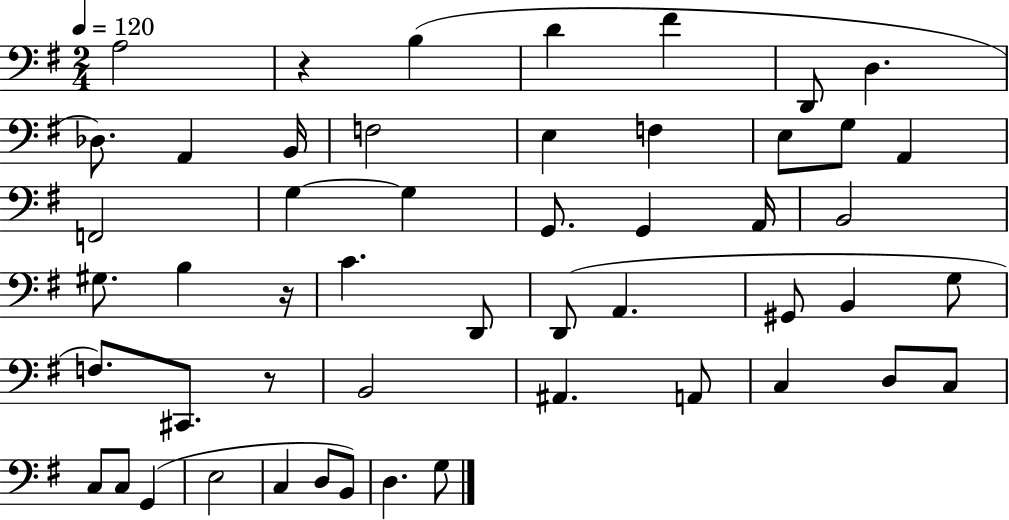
{
  \clef bass
  \numericTimeSignature
  \time 2/4
  \key g \major
  \tempo 4 = 120
  a2 | r4 b4( | d'4 fis'4 | d,8 d4. | \break des8.) a,4 b,16 | f2 | e4 f4 | e8 g8 a,4 | \break f,2 | g4~ g4 | g,8. g,4 a,16 | b,2 | \break gis8. b4 r16 | c'4. d,8 | d,8( a,4. | gis,8 b,4 g8 | \break f8.) cis,8. r8 | b,2 | ais,4. a,8 | c4 d8 c8 | \break c8 c8 g,4( | e2 | c4 d8 b,8) | d4. g8 | \break \bar "|."
}